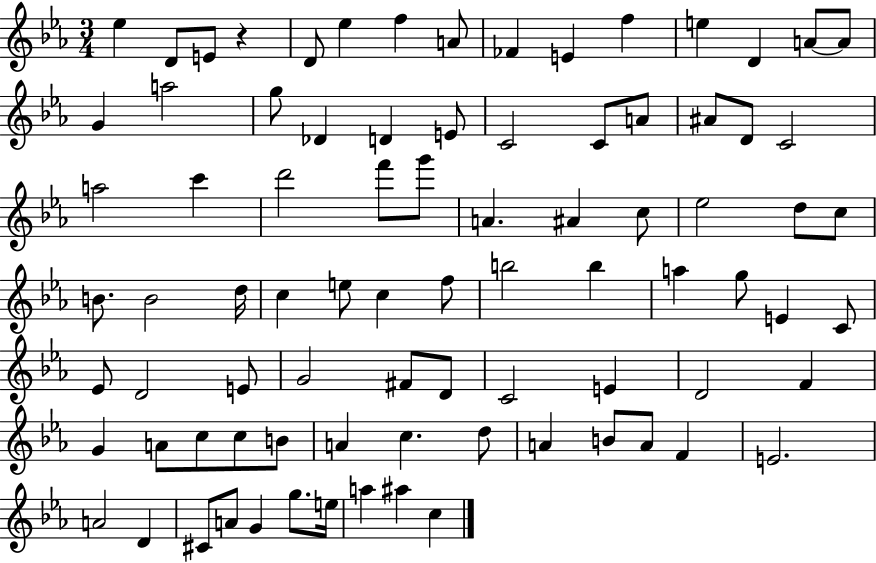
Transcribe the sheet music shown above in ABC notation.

X:1
T:
M:3/4
L:1/8
K:Eb
e2 D =E z2 | D e2 f2 =A | _F2 =E2 =f2 | =e2 D2 =A- =A |
G2 =a4 | g _D2 =D2 =E | C4 C =A | ^A D C4 |
=a4 c'2 | d'4 f' g' | =A3 ^A2 c | e4 d c |
=B3/2 =B4 d/2 | c2 =e c2 f | =b4 =b2 | =a2 g =E2 C |
E D4 =E | G4 ^F D | C4 =E2 | D4 F2 |
G2 =A c c =B | =A2 c3 d | =A2 =B =A F2 | =E6 |
=A4 D2 | ^C =A G2 g3/2 =e/2 | =a2 ^a2 c2 |]